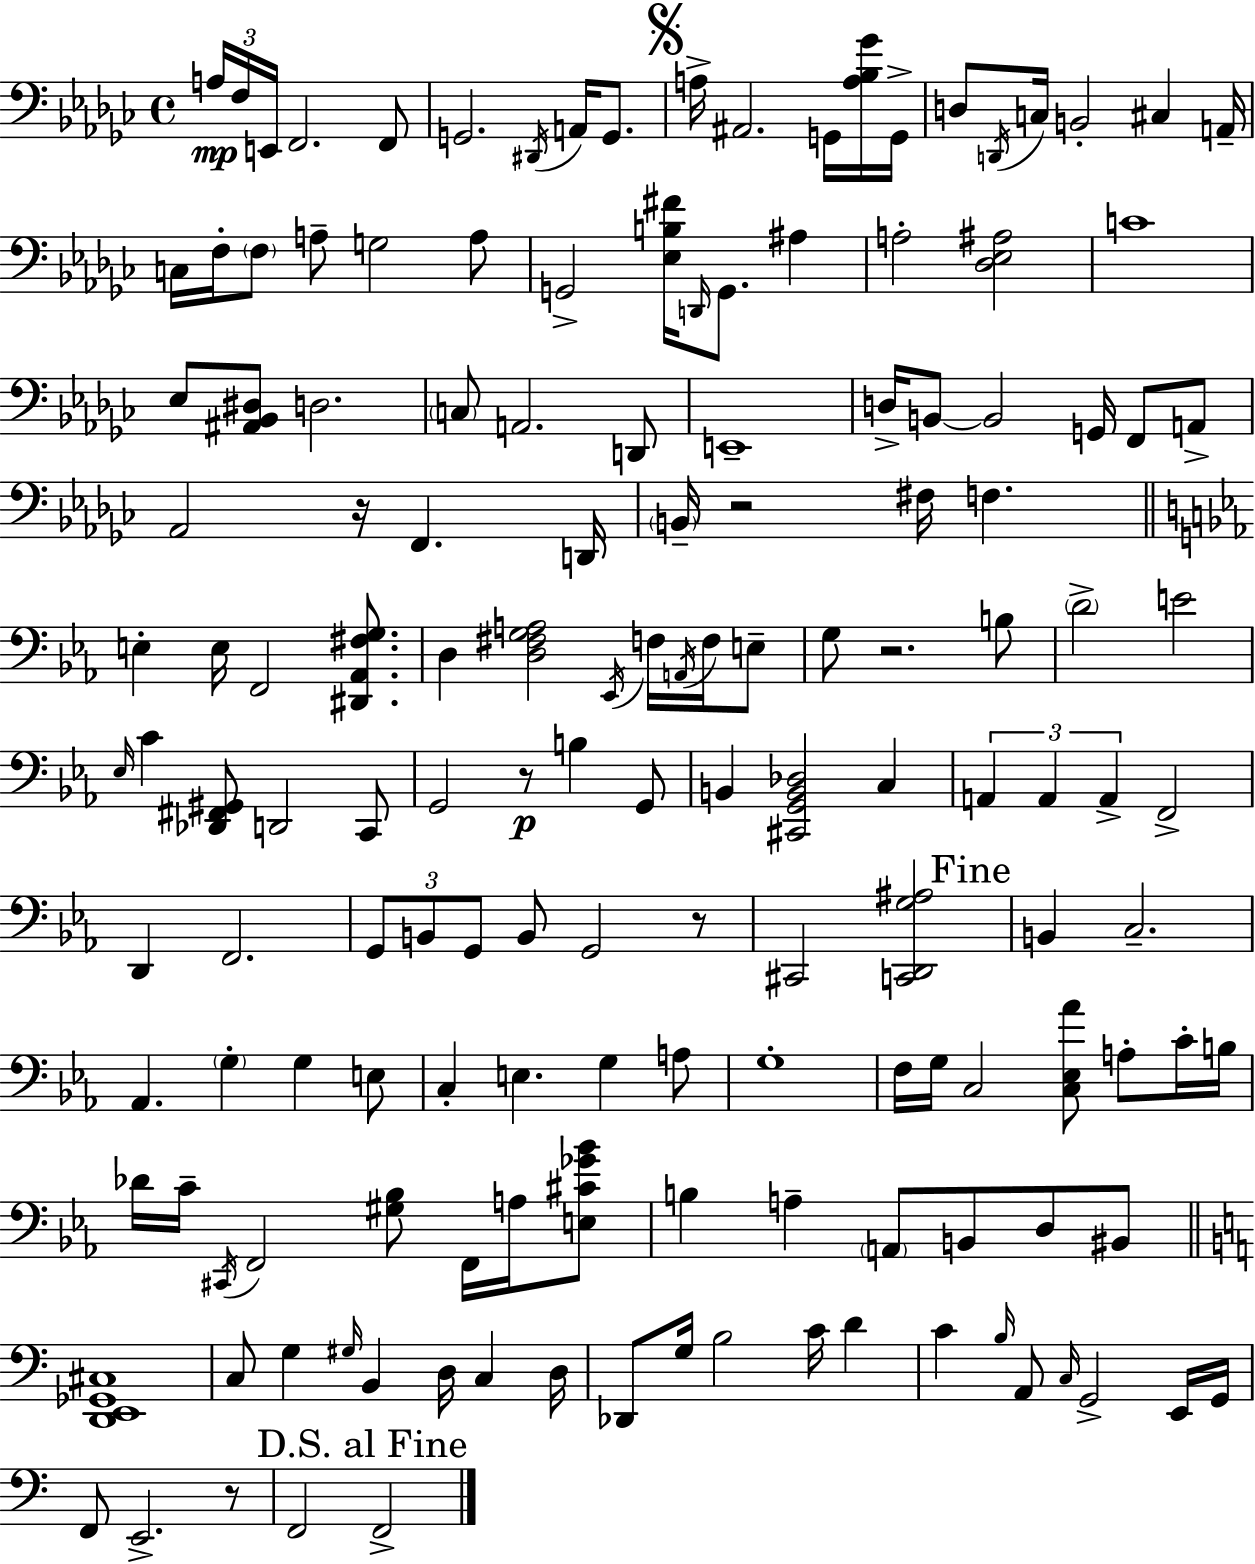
3(A3/s F3/s E2/s) F2/h. F2/e G2/h. {D#2/s} A2/s G2/e. A3/s A#2/h. G2/s [A3,Bb3,Gb4]/s G2/s D3/e {D2/s} C3/s B2/h C#3/q A2/s C3/s F3/s F3/e A3/e G3/h A3/e G2/h [Eb3,B3,F#4]/s {D2/s} G2/e. A#3/q A3/h [Db3,Eb3,A#3]/h C4/w Eb3/e [A#2,Bb2,D#3]/e D3/h. C3/e A2/h. D2/e E2/w D3/s B2/e B2/h G2/s F2/e A2/e Ab2/h R/s F2/q. D2/s B2/s R/h F#3/s F3/q. E3/q E3/s F2/h [D#2,Ab2,F#3,G3]/e. D3/q [D3,F#3,G3,A3]/h {Eb2/s} F3/s {A2/s} F3/s E3/e G3/e R/h. B3/e D4/h E4/h {Eb3/s} C4/q [Db2,F#2,G#2]/e D2/h C2/e G2/h R/e B3/q G2/e B2/q [C#2,G2,B2,Db3]/h C3/q 3(A2/q A2/q A2/q) F2/h D2/q F2/h. 3(G2/e B2/e G2/e) B2/e G2/h R/e C#2/h [C2,D2,G3,A#3]/h B2/q C3/h. Ab2/q. G3/q G3/q E3/e C3/q E3/q. G3/q A3/e G3/w F3/s G3/s C3/h [C3,Eb3,Ab4]/e A3/e C4/s B3/s Db4/s C4/s {C#2/s} F2/h [G#3,Bb3]/e F2/s A3/s [E3,C#4,Gb4,Bb4]/e B3/q A3/q A2/e B2/e D3/e B#2/e [D2,E2,Gb2,C#3]/w C3/e G3/q {G#3/s} B2/q D3/s C3/q D3/s Db2/e G3/s B3/h C4/s D4/q C4/q {B3/s} A2/e {C3/s} G2/h E2/s G2/s F2/e E2/h. R/e F2/h F2/h